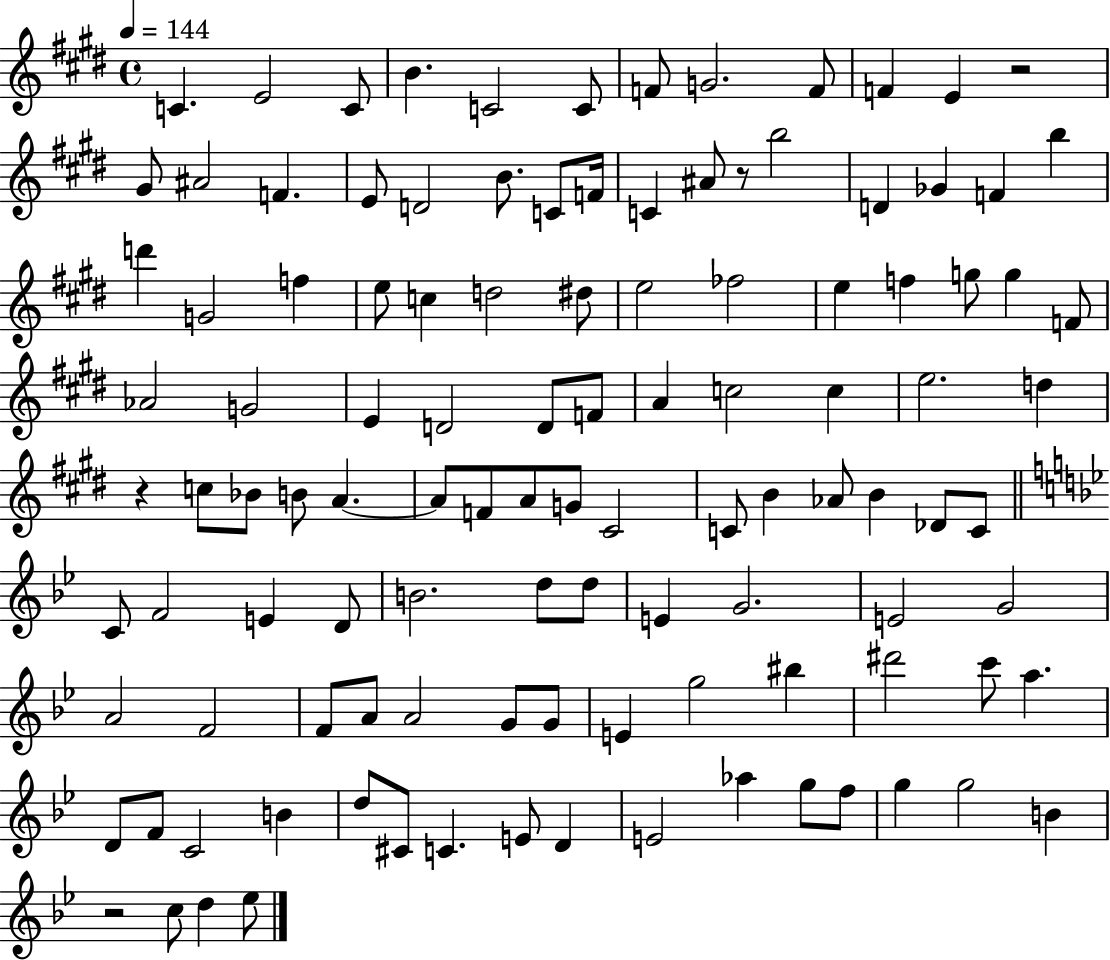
C4/q. E4/h C4/e B4/q. C4/h C4/e F4/e G4/h. F4/e F4/q E4/q R/h G#4/e A#4/h F4/q. E4/e D4/h B4/e. C4/e F4/s C4/q A#4/e R/e B5/h D4/q Gb4/q F4/q B5/q D6/q G4/h F5/q E5/e C5/q D5/h D#5/e E5/h Fb5/h E5/q F5/q G5/e G5/q F4/e Ab4/h G4/h E4/q D4/h D4/e F4/e A4/q C5/h C5/q E5/h. D5/q R/q C5/e Bb4/e B4/e A4/q. A4/e F4/e A4/e G4/e C#4/h C4/e B4/q Ab4/e B4/q Db4/e C4/e C4/e F4/h E4/q D4/e B4/h. D5/e D5/e E4/q G4/h. E4/h G4/h A4/h F4/h F4/e A4/e A4/h G4/e G4/e E4/q G5/h B#5/q D#6/h C6/e A5/q. D4/e F4/e C4/h B4/q D5/e C#4/e C4/q. E4/e D4/q E4/h Ab5/q G5/e F5/e G5/q G5/h B4/q R/h C5/e D5/q Eb5/e